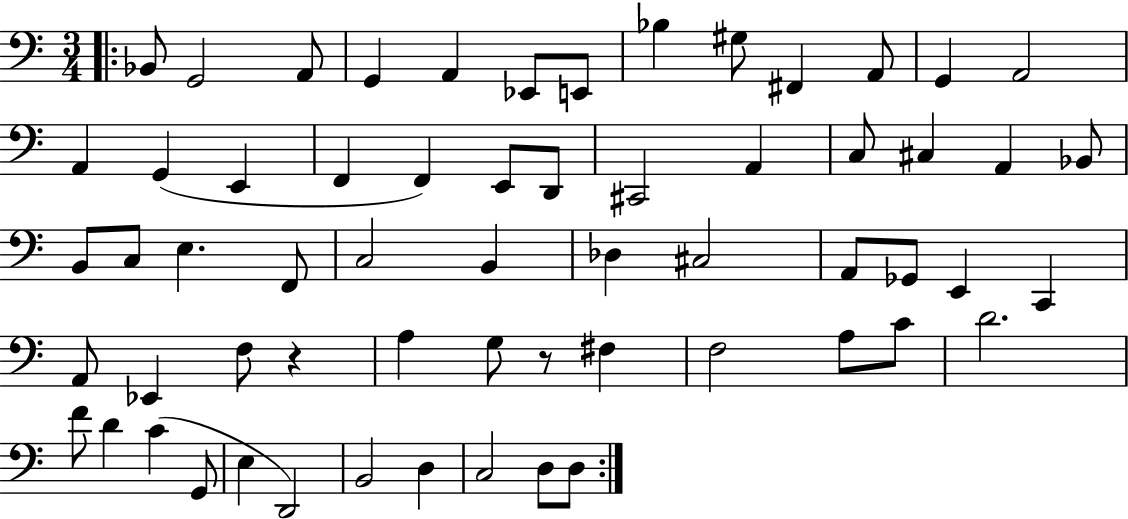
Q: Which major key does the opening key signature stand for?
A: C major